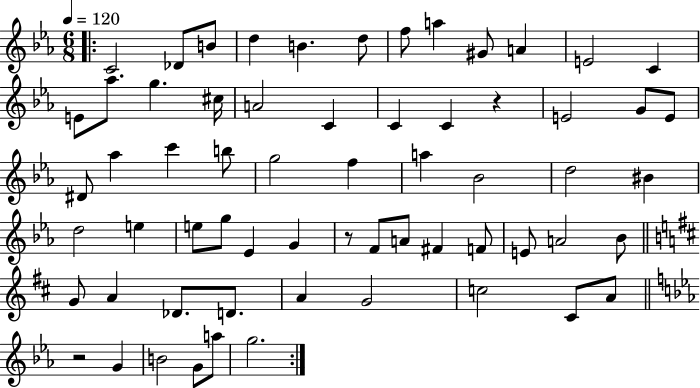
X:1
T:
M:6/8
L:1/8
Q:1/4=120
K:Eb
|: C4 _D =B | d2 =B3 d | f =a2 ^G =A2 | =E4 C2 |
=E a3/2 g3 ^c/2 | =A4 C2 | C2 C2 z2 | =E4 G =E |
^D a2 c'2 =b | g4 f2 | =a2 B4 | d4 ^B2 |
d4 =e2 | =e g _E2 G2 | z F =A ^F2 =F | =E =A4 B ||
K:Bm
G A2 _D3/2 =D3/2 | A2 G4 | =c4 ^C A ||
K:Eb
z4 G2 | =B4 G =a | g6 :|